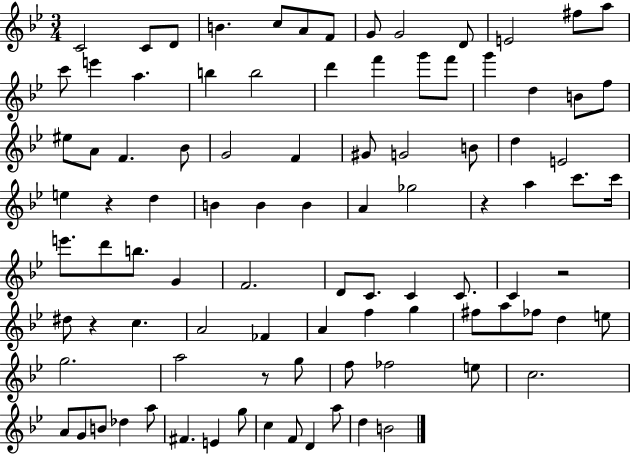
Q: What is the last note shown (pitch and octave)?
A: B4